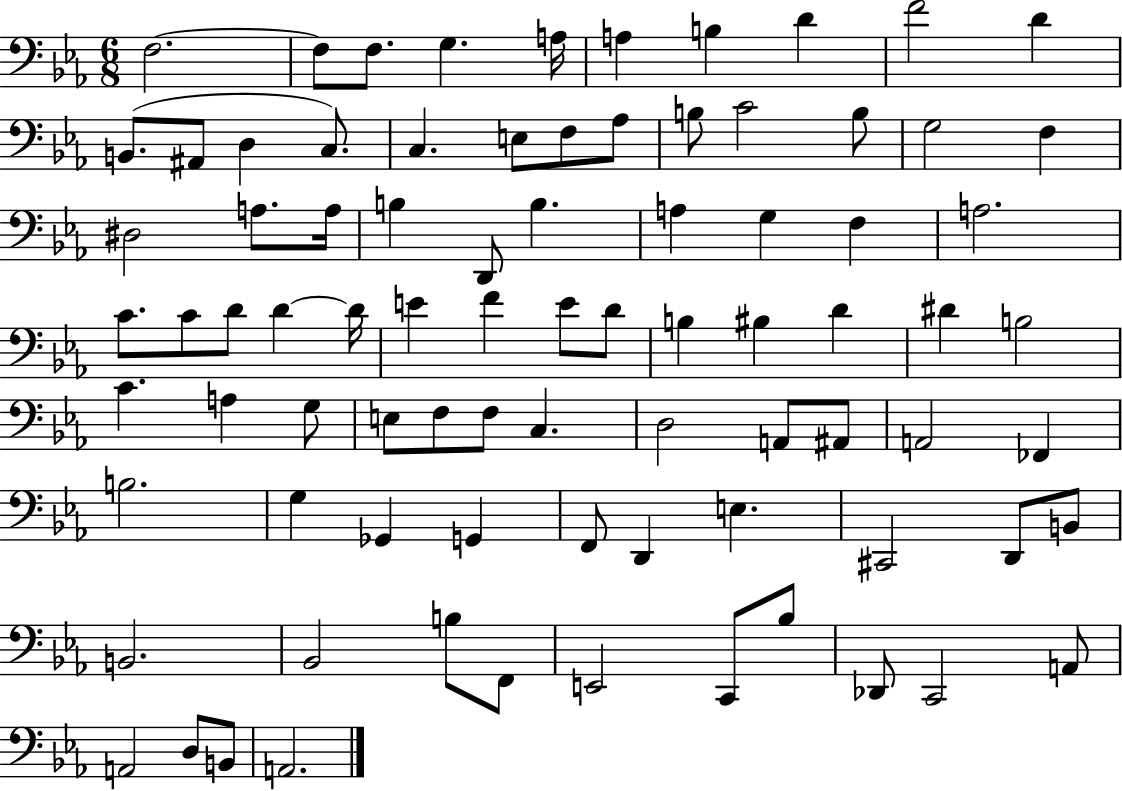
{
  \clef bass
  \numericTimeSignature
  \time 6/8
  \key ees \major
  f2.~ | f8 f8. g4. a16 | a4 b4 d'4 | f'2 d'4 | \break b,8.( ais,8 d4 c8.) | c4. e8 f8 aes8 | b8 c'2 b8 | g2 f4 | \break dis2 a8. a16 | b4 d,8 b4. | a4 g4 f4 | a2. | \break c'8. c'8 d'8 d'4~ d'16 | e'4 f'4 e'8 d'8 | b4 bis4 d'4 | dis'4 b2 | \break c'4. a4 g8 | e8 f8 f8 c4. | d2 a,8 ais,8 | a,2 fes,4 | \break b2. | g4 ges,4 g,4 | f,8 d,4 e4. | cis,2 d,8 b,8 | \break b,2. | bes,2 b8 f,8 | e,2 c,8 bes8 | des,8 c,2 a,8 | \break a,2 d8 b,8 | a,2. | \bar "|."
}